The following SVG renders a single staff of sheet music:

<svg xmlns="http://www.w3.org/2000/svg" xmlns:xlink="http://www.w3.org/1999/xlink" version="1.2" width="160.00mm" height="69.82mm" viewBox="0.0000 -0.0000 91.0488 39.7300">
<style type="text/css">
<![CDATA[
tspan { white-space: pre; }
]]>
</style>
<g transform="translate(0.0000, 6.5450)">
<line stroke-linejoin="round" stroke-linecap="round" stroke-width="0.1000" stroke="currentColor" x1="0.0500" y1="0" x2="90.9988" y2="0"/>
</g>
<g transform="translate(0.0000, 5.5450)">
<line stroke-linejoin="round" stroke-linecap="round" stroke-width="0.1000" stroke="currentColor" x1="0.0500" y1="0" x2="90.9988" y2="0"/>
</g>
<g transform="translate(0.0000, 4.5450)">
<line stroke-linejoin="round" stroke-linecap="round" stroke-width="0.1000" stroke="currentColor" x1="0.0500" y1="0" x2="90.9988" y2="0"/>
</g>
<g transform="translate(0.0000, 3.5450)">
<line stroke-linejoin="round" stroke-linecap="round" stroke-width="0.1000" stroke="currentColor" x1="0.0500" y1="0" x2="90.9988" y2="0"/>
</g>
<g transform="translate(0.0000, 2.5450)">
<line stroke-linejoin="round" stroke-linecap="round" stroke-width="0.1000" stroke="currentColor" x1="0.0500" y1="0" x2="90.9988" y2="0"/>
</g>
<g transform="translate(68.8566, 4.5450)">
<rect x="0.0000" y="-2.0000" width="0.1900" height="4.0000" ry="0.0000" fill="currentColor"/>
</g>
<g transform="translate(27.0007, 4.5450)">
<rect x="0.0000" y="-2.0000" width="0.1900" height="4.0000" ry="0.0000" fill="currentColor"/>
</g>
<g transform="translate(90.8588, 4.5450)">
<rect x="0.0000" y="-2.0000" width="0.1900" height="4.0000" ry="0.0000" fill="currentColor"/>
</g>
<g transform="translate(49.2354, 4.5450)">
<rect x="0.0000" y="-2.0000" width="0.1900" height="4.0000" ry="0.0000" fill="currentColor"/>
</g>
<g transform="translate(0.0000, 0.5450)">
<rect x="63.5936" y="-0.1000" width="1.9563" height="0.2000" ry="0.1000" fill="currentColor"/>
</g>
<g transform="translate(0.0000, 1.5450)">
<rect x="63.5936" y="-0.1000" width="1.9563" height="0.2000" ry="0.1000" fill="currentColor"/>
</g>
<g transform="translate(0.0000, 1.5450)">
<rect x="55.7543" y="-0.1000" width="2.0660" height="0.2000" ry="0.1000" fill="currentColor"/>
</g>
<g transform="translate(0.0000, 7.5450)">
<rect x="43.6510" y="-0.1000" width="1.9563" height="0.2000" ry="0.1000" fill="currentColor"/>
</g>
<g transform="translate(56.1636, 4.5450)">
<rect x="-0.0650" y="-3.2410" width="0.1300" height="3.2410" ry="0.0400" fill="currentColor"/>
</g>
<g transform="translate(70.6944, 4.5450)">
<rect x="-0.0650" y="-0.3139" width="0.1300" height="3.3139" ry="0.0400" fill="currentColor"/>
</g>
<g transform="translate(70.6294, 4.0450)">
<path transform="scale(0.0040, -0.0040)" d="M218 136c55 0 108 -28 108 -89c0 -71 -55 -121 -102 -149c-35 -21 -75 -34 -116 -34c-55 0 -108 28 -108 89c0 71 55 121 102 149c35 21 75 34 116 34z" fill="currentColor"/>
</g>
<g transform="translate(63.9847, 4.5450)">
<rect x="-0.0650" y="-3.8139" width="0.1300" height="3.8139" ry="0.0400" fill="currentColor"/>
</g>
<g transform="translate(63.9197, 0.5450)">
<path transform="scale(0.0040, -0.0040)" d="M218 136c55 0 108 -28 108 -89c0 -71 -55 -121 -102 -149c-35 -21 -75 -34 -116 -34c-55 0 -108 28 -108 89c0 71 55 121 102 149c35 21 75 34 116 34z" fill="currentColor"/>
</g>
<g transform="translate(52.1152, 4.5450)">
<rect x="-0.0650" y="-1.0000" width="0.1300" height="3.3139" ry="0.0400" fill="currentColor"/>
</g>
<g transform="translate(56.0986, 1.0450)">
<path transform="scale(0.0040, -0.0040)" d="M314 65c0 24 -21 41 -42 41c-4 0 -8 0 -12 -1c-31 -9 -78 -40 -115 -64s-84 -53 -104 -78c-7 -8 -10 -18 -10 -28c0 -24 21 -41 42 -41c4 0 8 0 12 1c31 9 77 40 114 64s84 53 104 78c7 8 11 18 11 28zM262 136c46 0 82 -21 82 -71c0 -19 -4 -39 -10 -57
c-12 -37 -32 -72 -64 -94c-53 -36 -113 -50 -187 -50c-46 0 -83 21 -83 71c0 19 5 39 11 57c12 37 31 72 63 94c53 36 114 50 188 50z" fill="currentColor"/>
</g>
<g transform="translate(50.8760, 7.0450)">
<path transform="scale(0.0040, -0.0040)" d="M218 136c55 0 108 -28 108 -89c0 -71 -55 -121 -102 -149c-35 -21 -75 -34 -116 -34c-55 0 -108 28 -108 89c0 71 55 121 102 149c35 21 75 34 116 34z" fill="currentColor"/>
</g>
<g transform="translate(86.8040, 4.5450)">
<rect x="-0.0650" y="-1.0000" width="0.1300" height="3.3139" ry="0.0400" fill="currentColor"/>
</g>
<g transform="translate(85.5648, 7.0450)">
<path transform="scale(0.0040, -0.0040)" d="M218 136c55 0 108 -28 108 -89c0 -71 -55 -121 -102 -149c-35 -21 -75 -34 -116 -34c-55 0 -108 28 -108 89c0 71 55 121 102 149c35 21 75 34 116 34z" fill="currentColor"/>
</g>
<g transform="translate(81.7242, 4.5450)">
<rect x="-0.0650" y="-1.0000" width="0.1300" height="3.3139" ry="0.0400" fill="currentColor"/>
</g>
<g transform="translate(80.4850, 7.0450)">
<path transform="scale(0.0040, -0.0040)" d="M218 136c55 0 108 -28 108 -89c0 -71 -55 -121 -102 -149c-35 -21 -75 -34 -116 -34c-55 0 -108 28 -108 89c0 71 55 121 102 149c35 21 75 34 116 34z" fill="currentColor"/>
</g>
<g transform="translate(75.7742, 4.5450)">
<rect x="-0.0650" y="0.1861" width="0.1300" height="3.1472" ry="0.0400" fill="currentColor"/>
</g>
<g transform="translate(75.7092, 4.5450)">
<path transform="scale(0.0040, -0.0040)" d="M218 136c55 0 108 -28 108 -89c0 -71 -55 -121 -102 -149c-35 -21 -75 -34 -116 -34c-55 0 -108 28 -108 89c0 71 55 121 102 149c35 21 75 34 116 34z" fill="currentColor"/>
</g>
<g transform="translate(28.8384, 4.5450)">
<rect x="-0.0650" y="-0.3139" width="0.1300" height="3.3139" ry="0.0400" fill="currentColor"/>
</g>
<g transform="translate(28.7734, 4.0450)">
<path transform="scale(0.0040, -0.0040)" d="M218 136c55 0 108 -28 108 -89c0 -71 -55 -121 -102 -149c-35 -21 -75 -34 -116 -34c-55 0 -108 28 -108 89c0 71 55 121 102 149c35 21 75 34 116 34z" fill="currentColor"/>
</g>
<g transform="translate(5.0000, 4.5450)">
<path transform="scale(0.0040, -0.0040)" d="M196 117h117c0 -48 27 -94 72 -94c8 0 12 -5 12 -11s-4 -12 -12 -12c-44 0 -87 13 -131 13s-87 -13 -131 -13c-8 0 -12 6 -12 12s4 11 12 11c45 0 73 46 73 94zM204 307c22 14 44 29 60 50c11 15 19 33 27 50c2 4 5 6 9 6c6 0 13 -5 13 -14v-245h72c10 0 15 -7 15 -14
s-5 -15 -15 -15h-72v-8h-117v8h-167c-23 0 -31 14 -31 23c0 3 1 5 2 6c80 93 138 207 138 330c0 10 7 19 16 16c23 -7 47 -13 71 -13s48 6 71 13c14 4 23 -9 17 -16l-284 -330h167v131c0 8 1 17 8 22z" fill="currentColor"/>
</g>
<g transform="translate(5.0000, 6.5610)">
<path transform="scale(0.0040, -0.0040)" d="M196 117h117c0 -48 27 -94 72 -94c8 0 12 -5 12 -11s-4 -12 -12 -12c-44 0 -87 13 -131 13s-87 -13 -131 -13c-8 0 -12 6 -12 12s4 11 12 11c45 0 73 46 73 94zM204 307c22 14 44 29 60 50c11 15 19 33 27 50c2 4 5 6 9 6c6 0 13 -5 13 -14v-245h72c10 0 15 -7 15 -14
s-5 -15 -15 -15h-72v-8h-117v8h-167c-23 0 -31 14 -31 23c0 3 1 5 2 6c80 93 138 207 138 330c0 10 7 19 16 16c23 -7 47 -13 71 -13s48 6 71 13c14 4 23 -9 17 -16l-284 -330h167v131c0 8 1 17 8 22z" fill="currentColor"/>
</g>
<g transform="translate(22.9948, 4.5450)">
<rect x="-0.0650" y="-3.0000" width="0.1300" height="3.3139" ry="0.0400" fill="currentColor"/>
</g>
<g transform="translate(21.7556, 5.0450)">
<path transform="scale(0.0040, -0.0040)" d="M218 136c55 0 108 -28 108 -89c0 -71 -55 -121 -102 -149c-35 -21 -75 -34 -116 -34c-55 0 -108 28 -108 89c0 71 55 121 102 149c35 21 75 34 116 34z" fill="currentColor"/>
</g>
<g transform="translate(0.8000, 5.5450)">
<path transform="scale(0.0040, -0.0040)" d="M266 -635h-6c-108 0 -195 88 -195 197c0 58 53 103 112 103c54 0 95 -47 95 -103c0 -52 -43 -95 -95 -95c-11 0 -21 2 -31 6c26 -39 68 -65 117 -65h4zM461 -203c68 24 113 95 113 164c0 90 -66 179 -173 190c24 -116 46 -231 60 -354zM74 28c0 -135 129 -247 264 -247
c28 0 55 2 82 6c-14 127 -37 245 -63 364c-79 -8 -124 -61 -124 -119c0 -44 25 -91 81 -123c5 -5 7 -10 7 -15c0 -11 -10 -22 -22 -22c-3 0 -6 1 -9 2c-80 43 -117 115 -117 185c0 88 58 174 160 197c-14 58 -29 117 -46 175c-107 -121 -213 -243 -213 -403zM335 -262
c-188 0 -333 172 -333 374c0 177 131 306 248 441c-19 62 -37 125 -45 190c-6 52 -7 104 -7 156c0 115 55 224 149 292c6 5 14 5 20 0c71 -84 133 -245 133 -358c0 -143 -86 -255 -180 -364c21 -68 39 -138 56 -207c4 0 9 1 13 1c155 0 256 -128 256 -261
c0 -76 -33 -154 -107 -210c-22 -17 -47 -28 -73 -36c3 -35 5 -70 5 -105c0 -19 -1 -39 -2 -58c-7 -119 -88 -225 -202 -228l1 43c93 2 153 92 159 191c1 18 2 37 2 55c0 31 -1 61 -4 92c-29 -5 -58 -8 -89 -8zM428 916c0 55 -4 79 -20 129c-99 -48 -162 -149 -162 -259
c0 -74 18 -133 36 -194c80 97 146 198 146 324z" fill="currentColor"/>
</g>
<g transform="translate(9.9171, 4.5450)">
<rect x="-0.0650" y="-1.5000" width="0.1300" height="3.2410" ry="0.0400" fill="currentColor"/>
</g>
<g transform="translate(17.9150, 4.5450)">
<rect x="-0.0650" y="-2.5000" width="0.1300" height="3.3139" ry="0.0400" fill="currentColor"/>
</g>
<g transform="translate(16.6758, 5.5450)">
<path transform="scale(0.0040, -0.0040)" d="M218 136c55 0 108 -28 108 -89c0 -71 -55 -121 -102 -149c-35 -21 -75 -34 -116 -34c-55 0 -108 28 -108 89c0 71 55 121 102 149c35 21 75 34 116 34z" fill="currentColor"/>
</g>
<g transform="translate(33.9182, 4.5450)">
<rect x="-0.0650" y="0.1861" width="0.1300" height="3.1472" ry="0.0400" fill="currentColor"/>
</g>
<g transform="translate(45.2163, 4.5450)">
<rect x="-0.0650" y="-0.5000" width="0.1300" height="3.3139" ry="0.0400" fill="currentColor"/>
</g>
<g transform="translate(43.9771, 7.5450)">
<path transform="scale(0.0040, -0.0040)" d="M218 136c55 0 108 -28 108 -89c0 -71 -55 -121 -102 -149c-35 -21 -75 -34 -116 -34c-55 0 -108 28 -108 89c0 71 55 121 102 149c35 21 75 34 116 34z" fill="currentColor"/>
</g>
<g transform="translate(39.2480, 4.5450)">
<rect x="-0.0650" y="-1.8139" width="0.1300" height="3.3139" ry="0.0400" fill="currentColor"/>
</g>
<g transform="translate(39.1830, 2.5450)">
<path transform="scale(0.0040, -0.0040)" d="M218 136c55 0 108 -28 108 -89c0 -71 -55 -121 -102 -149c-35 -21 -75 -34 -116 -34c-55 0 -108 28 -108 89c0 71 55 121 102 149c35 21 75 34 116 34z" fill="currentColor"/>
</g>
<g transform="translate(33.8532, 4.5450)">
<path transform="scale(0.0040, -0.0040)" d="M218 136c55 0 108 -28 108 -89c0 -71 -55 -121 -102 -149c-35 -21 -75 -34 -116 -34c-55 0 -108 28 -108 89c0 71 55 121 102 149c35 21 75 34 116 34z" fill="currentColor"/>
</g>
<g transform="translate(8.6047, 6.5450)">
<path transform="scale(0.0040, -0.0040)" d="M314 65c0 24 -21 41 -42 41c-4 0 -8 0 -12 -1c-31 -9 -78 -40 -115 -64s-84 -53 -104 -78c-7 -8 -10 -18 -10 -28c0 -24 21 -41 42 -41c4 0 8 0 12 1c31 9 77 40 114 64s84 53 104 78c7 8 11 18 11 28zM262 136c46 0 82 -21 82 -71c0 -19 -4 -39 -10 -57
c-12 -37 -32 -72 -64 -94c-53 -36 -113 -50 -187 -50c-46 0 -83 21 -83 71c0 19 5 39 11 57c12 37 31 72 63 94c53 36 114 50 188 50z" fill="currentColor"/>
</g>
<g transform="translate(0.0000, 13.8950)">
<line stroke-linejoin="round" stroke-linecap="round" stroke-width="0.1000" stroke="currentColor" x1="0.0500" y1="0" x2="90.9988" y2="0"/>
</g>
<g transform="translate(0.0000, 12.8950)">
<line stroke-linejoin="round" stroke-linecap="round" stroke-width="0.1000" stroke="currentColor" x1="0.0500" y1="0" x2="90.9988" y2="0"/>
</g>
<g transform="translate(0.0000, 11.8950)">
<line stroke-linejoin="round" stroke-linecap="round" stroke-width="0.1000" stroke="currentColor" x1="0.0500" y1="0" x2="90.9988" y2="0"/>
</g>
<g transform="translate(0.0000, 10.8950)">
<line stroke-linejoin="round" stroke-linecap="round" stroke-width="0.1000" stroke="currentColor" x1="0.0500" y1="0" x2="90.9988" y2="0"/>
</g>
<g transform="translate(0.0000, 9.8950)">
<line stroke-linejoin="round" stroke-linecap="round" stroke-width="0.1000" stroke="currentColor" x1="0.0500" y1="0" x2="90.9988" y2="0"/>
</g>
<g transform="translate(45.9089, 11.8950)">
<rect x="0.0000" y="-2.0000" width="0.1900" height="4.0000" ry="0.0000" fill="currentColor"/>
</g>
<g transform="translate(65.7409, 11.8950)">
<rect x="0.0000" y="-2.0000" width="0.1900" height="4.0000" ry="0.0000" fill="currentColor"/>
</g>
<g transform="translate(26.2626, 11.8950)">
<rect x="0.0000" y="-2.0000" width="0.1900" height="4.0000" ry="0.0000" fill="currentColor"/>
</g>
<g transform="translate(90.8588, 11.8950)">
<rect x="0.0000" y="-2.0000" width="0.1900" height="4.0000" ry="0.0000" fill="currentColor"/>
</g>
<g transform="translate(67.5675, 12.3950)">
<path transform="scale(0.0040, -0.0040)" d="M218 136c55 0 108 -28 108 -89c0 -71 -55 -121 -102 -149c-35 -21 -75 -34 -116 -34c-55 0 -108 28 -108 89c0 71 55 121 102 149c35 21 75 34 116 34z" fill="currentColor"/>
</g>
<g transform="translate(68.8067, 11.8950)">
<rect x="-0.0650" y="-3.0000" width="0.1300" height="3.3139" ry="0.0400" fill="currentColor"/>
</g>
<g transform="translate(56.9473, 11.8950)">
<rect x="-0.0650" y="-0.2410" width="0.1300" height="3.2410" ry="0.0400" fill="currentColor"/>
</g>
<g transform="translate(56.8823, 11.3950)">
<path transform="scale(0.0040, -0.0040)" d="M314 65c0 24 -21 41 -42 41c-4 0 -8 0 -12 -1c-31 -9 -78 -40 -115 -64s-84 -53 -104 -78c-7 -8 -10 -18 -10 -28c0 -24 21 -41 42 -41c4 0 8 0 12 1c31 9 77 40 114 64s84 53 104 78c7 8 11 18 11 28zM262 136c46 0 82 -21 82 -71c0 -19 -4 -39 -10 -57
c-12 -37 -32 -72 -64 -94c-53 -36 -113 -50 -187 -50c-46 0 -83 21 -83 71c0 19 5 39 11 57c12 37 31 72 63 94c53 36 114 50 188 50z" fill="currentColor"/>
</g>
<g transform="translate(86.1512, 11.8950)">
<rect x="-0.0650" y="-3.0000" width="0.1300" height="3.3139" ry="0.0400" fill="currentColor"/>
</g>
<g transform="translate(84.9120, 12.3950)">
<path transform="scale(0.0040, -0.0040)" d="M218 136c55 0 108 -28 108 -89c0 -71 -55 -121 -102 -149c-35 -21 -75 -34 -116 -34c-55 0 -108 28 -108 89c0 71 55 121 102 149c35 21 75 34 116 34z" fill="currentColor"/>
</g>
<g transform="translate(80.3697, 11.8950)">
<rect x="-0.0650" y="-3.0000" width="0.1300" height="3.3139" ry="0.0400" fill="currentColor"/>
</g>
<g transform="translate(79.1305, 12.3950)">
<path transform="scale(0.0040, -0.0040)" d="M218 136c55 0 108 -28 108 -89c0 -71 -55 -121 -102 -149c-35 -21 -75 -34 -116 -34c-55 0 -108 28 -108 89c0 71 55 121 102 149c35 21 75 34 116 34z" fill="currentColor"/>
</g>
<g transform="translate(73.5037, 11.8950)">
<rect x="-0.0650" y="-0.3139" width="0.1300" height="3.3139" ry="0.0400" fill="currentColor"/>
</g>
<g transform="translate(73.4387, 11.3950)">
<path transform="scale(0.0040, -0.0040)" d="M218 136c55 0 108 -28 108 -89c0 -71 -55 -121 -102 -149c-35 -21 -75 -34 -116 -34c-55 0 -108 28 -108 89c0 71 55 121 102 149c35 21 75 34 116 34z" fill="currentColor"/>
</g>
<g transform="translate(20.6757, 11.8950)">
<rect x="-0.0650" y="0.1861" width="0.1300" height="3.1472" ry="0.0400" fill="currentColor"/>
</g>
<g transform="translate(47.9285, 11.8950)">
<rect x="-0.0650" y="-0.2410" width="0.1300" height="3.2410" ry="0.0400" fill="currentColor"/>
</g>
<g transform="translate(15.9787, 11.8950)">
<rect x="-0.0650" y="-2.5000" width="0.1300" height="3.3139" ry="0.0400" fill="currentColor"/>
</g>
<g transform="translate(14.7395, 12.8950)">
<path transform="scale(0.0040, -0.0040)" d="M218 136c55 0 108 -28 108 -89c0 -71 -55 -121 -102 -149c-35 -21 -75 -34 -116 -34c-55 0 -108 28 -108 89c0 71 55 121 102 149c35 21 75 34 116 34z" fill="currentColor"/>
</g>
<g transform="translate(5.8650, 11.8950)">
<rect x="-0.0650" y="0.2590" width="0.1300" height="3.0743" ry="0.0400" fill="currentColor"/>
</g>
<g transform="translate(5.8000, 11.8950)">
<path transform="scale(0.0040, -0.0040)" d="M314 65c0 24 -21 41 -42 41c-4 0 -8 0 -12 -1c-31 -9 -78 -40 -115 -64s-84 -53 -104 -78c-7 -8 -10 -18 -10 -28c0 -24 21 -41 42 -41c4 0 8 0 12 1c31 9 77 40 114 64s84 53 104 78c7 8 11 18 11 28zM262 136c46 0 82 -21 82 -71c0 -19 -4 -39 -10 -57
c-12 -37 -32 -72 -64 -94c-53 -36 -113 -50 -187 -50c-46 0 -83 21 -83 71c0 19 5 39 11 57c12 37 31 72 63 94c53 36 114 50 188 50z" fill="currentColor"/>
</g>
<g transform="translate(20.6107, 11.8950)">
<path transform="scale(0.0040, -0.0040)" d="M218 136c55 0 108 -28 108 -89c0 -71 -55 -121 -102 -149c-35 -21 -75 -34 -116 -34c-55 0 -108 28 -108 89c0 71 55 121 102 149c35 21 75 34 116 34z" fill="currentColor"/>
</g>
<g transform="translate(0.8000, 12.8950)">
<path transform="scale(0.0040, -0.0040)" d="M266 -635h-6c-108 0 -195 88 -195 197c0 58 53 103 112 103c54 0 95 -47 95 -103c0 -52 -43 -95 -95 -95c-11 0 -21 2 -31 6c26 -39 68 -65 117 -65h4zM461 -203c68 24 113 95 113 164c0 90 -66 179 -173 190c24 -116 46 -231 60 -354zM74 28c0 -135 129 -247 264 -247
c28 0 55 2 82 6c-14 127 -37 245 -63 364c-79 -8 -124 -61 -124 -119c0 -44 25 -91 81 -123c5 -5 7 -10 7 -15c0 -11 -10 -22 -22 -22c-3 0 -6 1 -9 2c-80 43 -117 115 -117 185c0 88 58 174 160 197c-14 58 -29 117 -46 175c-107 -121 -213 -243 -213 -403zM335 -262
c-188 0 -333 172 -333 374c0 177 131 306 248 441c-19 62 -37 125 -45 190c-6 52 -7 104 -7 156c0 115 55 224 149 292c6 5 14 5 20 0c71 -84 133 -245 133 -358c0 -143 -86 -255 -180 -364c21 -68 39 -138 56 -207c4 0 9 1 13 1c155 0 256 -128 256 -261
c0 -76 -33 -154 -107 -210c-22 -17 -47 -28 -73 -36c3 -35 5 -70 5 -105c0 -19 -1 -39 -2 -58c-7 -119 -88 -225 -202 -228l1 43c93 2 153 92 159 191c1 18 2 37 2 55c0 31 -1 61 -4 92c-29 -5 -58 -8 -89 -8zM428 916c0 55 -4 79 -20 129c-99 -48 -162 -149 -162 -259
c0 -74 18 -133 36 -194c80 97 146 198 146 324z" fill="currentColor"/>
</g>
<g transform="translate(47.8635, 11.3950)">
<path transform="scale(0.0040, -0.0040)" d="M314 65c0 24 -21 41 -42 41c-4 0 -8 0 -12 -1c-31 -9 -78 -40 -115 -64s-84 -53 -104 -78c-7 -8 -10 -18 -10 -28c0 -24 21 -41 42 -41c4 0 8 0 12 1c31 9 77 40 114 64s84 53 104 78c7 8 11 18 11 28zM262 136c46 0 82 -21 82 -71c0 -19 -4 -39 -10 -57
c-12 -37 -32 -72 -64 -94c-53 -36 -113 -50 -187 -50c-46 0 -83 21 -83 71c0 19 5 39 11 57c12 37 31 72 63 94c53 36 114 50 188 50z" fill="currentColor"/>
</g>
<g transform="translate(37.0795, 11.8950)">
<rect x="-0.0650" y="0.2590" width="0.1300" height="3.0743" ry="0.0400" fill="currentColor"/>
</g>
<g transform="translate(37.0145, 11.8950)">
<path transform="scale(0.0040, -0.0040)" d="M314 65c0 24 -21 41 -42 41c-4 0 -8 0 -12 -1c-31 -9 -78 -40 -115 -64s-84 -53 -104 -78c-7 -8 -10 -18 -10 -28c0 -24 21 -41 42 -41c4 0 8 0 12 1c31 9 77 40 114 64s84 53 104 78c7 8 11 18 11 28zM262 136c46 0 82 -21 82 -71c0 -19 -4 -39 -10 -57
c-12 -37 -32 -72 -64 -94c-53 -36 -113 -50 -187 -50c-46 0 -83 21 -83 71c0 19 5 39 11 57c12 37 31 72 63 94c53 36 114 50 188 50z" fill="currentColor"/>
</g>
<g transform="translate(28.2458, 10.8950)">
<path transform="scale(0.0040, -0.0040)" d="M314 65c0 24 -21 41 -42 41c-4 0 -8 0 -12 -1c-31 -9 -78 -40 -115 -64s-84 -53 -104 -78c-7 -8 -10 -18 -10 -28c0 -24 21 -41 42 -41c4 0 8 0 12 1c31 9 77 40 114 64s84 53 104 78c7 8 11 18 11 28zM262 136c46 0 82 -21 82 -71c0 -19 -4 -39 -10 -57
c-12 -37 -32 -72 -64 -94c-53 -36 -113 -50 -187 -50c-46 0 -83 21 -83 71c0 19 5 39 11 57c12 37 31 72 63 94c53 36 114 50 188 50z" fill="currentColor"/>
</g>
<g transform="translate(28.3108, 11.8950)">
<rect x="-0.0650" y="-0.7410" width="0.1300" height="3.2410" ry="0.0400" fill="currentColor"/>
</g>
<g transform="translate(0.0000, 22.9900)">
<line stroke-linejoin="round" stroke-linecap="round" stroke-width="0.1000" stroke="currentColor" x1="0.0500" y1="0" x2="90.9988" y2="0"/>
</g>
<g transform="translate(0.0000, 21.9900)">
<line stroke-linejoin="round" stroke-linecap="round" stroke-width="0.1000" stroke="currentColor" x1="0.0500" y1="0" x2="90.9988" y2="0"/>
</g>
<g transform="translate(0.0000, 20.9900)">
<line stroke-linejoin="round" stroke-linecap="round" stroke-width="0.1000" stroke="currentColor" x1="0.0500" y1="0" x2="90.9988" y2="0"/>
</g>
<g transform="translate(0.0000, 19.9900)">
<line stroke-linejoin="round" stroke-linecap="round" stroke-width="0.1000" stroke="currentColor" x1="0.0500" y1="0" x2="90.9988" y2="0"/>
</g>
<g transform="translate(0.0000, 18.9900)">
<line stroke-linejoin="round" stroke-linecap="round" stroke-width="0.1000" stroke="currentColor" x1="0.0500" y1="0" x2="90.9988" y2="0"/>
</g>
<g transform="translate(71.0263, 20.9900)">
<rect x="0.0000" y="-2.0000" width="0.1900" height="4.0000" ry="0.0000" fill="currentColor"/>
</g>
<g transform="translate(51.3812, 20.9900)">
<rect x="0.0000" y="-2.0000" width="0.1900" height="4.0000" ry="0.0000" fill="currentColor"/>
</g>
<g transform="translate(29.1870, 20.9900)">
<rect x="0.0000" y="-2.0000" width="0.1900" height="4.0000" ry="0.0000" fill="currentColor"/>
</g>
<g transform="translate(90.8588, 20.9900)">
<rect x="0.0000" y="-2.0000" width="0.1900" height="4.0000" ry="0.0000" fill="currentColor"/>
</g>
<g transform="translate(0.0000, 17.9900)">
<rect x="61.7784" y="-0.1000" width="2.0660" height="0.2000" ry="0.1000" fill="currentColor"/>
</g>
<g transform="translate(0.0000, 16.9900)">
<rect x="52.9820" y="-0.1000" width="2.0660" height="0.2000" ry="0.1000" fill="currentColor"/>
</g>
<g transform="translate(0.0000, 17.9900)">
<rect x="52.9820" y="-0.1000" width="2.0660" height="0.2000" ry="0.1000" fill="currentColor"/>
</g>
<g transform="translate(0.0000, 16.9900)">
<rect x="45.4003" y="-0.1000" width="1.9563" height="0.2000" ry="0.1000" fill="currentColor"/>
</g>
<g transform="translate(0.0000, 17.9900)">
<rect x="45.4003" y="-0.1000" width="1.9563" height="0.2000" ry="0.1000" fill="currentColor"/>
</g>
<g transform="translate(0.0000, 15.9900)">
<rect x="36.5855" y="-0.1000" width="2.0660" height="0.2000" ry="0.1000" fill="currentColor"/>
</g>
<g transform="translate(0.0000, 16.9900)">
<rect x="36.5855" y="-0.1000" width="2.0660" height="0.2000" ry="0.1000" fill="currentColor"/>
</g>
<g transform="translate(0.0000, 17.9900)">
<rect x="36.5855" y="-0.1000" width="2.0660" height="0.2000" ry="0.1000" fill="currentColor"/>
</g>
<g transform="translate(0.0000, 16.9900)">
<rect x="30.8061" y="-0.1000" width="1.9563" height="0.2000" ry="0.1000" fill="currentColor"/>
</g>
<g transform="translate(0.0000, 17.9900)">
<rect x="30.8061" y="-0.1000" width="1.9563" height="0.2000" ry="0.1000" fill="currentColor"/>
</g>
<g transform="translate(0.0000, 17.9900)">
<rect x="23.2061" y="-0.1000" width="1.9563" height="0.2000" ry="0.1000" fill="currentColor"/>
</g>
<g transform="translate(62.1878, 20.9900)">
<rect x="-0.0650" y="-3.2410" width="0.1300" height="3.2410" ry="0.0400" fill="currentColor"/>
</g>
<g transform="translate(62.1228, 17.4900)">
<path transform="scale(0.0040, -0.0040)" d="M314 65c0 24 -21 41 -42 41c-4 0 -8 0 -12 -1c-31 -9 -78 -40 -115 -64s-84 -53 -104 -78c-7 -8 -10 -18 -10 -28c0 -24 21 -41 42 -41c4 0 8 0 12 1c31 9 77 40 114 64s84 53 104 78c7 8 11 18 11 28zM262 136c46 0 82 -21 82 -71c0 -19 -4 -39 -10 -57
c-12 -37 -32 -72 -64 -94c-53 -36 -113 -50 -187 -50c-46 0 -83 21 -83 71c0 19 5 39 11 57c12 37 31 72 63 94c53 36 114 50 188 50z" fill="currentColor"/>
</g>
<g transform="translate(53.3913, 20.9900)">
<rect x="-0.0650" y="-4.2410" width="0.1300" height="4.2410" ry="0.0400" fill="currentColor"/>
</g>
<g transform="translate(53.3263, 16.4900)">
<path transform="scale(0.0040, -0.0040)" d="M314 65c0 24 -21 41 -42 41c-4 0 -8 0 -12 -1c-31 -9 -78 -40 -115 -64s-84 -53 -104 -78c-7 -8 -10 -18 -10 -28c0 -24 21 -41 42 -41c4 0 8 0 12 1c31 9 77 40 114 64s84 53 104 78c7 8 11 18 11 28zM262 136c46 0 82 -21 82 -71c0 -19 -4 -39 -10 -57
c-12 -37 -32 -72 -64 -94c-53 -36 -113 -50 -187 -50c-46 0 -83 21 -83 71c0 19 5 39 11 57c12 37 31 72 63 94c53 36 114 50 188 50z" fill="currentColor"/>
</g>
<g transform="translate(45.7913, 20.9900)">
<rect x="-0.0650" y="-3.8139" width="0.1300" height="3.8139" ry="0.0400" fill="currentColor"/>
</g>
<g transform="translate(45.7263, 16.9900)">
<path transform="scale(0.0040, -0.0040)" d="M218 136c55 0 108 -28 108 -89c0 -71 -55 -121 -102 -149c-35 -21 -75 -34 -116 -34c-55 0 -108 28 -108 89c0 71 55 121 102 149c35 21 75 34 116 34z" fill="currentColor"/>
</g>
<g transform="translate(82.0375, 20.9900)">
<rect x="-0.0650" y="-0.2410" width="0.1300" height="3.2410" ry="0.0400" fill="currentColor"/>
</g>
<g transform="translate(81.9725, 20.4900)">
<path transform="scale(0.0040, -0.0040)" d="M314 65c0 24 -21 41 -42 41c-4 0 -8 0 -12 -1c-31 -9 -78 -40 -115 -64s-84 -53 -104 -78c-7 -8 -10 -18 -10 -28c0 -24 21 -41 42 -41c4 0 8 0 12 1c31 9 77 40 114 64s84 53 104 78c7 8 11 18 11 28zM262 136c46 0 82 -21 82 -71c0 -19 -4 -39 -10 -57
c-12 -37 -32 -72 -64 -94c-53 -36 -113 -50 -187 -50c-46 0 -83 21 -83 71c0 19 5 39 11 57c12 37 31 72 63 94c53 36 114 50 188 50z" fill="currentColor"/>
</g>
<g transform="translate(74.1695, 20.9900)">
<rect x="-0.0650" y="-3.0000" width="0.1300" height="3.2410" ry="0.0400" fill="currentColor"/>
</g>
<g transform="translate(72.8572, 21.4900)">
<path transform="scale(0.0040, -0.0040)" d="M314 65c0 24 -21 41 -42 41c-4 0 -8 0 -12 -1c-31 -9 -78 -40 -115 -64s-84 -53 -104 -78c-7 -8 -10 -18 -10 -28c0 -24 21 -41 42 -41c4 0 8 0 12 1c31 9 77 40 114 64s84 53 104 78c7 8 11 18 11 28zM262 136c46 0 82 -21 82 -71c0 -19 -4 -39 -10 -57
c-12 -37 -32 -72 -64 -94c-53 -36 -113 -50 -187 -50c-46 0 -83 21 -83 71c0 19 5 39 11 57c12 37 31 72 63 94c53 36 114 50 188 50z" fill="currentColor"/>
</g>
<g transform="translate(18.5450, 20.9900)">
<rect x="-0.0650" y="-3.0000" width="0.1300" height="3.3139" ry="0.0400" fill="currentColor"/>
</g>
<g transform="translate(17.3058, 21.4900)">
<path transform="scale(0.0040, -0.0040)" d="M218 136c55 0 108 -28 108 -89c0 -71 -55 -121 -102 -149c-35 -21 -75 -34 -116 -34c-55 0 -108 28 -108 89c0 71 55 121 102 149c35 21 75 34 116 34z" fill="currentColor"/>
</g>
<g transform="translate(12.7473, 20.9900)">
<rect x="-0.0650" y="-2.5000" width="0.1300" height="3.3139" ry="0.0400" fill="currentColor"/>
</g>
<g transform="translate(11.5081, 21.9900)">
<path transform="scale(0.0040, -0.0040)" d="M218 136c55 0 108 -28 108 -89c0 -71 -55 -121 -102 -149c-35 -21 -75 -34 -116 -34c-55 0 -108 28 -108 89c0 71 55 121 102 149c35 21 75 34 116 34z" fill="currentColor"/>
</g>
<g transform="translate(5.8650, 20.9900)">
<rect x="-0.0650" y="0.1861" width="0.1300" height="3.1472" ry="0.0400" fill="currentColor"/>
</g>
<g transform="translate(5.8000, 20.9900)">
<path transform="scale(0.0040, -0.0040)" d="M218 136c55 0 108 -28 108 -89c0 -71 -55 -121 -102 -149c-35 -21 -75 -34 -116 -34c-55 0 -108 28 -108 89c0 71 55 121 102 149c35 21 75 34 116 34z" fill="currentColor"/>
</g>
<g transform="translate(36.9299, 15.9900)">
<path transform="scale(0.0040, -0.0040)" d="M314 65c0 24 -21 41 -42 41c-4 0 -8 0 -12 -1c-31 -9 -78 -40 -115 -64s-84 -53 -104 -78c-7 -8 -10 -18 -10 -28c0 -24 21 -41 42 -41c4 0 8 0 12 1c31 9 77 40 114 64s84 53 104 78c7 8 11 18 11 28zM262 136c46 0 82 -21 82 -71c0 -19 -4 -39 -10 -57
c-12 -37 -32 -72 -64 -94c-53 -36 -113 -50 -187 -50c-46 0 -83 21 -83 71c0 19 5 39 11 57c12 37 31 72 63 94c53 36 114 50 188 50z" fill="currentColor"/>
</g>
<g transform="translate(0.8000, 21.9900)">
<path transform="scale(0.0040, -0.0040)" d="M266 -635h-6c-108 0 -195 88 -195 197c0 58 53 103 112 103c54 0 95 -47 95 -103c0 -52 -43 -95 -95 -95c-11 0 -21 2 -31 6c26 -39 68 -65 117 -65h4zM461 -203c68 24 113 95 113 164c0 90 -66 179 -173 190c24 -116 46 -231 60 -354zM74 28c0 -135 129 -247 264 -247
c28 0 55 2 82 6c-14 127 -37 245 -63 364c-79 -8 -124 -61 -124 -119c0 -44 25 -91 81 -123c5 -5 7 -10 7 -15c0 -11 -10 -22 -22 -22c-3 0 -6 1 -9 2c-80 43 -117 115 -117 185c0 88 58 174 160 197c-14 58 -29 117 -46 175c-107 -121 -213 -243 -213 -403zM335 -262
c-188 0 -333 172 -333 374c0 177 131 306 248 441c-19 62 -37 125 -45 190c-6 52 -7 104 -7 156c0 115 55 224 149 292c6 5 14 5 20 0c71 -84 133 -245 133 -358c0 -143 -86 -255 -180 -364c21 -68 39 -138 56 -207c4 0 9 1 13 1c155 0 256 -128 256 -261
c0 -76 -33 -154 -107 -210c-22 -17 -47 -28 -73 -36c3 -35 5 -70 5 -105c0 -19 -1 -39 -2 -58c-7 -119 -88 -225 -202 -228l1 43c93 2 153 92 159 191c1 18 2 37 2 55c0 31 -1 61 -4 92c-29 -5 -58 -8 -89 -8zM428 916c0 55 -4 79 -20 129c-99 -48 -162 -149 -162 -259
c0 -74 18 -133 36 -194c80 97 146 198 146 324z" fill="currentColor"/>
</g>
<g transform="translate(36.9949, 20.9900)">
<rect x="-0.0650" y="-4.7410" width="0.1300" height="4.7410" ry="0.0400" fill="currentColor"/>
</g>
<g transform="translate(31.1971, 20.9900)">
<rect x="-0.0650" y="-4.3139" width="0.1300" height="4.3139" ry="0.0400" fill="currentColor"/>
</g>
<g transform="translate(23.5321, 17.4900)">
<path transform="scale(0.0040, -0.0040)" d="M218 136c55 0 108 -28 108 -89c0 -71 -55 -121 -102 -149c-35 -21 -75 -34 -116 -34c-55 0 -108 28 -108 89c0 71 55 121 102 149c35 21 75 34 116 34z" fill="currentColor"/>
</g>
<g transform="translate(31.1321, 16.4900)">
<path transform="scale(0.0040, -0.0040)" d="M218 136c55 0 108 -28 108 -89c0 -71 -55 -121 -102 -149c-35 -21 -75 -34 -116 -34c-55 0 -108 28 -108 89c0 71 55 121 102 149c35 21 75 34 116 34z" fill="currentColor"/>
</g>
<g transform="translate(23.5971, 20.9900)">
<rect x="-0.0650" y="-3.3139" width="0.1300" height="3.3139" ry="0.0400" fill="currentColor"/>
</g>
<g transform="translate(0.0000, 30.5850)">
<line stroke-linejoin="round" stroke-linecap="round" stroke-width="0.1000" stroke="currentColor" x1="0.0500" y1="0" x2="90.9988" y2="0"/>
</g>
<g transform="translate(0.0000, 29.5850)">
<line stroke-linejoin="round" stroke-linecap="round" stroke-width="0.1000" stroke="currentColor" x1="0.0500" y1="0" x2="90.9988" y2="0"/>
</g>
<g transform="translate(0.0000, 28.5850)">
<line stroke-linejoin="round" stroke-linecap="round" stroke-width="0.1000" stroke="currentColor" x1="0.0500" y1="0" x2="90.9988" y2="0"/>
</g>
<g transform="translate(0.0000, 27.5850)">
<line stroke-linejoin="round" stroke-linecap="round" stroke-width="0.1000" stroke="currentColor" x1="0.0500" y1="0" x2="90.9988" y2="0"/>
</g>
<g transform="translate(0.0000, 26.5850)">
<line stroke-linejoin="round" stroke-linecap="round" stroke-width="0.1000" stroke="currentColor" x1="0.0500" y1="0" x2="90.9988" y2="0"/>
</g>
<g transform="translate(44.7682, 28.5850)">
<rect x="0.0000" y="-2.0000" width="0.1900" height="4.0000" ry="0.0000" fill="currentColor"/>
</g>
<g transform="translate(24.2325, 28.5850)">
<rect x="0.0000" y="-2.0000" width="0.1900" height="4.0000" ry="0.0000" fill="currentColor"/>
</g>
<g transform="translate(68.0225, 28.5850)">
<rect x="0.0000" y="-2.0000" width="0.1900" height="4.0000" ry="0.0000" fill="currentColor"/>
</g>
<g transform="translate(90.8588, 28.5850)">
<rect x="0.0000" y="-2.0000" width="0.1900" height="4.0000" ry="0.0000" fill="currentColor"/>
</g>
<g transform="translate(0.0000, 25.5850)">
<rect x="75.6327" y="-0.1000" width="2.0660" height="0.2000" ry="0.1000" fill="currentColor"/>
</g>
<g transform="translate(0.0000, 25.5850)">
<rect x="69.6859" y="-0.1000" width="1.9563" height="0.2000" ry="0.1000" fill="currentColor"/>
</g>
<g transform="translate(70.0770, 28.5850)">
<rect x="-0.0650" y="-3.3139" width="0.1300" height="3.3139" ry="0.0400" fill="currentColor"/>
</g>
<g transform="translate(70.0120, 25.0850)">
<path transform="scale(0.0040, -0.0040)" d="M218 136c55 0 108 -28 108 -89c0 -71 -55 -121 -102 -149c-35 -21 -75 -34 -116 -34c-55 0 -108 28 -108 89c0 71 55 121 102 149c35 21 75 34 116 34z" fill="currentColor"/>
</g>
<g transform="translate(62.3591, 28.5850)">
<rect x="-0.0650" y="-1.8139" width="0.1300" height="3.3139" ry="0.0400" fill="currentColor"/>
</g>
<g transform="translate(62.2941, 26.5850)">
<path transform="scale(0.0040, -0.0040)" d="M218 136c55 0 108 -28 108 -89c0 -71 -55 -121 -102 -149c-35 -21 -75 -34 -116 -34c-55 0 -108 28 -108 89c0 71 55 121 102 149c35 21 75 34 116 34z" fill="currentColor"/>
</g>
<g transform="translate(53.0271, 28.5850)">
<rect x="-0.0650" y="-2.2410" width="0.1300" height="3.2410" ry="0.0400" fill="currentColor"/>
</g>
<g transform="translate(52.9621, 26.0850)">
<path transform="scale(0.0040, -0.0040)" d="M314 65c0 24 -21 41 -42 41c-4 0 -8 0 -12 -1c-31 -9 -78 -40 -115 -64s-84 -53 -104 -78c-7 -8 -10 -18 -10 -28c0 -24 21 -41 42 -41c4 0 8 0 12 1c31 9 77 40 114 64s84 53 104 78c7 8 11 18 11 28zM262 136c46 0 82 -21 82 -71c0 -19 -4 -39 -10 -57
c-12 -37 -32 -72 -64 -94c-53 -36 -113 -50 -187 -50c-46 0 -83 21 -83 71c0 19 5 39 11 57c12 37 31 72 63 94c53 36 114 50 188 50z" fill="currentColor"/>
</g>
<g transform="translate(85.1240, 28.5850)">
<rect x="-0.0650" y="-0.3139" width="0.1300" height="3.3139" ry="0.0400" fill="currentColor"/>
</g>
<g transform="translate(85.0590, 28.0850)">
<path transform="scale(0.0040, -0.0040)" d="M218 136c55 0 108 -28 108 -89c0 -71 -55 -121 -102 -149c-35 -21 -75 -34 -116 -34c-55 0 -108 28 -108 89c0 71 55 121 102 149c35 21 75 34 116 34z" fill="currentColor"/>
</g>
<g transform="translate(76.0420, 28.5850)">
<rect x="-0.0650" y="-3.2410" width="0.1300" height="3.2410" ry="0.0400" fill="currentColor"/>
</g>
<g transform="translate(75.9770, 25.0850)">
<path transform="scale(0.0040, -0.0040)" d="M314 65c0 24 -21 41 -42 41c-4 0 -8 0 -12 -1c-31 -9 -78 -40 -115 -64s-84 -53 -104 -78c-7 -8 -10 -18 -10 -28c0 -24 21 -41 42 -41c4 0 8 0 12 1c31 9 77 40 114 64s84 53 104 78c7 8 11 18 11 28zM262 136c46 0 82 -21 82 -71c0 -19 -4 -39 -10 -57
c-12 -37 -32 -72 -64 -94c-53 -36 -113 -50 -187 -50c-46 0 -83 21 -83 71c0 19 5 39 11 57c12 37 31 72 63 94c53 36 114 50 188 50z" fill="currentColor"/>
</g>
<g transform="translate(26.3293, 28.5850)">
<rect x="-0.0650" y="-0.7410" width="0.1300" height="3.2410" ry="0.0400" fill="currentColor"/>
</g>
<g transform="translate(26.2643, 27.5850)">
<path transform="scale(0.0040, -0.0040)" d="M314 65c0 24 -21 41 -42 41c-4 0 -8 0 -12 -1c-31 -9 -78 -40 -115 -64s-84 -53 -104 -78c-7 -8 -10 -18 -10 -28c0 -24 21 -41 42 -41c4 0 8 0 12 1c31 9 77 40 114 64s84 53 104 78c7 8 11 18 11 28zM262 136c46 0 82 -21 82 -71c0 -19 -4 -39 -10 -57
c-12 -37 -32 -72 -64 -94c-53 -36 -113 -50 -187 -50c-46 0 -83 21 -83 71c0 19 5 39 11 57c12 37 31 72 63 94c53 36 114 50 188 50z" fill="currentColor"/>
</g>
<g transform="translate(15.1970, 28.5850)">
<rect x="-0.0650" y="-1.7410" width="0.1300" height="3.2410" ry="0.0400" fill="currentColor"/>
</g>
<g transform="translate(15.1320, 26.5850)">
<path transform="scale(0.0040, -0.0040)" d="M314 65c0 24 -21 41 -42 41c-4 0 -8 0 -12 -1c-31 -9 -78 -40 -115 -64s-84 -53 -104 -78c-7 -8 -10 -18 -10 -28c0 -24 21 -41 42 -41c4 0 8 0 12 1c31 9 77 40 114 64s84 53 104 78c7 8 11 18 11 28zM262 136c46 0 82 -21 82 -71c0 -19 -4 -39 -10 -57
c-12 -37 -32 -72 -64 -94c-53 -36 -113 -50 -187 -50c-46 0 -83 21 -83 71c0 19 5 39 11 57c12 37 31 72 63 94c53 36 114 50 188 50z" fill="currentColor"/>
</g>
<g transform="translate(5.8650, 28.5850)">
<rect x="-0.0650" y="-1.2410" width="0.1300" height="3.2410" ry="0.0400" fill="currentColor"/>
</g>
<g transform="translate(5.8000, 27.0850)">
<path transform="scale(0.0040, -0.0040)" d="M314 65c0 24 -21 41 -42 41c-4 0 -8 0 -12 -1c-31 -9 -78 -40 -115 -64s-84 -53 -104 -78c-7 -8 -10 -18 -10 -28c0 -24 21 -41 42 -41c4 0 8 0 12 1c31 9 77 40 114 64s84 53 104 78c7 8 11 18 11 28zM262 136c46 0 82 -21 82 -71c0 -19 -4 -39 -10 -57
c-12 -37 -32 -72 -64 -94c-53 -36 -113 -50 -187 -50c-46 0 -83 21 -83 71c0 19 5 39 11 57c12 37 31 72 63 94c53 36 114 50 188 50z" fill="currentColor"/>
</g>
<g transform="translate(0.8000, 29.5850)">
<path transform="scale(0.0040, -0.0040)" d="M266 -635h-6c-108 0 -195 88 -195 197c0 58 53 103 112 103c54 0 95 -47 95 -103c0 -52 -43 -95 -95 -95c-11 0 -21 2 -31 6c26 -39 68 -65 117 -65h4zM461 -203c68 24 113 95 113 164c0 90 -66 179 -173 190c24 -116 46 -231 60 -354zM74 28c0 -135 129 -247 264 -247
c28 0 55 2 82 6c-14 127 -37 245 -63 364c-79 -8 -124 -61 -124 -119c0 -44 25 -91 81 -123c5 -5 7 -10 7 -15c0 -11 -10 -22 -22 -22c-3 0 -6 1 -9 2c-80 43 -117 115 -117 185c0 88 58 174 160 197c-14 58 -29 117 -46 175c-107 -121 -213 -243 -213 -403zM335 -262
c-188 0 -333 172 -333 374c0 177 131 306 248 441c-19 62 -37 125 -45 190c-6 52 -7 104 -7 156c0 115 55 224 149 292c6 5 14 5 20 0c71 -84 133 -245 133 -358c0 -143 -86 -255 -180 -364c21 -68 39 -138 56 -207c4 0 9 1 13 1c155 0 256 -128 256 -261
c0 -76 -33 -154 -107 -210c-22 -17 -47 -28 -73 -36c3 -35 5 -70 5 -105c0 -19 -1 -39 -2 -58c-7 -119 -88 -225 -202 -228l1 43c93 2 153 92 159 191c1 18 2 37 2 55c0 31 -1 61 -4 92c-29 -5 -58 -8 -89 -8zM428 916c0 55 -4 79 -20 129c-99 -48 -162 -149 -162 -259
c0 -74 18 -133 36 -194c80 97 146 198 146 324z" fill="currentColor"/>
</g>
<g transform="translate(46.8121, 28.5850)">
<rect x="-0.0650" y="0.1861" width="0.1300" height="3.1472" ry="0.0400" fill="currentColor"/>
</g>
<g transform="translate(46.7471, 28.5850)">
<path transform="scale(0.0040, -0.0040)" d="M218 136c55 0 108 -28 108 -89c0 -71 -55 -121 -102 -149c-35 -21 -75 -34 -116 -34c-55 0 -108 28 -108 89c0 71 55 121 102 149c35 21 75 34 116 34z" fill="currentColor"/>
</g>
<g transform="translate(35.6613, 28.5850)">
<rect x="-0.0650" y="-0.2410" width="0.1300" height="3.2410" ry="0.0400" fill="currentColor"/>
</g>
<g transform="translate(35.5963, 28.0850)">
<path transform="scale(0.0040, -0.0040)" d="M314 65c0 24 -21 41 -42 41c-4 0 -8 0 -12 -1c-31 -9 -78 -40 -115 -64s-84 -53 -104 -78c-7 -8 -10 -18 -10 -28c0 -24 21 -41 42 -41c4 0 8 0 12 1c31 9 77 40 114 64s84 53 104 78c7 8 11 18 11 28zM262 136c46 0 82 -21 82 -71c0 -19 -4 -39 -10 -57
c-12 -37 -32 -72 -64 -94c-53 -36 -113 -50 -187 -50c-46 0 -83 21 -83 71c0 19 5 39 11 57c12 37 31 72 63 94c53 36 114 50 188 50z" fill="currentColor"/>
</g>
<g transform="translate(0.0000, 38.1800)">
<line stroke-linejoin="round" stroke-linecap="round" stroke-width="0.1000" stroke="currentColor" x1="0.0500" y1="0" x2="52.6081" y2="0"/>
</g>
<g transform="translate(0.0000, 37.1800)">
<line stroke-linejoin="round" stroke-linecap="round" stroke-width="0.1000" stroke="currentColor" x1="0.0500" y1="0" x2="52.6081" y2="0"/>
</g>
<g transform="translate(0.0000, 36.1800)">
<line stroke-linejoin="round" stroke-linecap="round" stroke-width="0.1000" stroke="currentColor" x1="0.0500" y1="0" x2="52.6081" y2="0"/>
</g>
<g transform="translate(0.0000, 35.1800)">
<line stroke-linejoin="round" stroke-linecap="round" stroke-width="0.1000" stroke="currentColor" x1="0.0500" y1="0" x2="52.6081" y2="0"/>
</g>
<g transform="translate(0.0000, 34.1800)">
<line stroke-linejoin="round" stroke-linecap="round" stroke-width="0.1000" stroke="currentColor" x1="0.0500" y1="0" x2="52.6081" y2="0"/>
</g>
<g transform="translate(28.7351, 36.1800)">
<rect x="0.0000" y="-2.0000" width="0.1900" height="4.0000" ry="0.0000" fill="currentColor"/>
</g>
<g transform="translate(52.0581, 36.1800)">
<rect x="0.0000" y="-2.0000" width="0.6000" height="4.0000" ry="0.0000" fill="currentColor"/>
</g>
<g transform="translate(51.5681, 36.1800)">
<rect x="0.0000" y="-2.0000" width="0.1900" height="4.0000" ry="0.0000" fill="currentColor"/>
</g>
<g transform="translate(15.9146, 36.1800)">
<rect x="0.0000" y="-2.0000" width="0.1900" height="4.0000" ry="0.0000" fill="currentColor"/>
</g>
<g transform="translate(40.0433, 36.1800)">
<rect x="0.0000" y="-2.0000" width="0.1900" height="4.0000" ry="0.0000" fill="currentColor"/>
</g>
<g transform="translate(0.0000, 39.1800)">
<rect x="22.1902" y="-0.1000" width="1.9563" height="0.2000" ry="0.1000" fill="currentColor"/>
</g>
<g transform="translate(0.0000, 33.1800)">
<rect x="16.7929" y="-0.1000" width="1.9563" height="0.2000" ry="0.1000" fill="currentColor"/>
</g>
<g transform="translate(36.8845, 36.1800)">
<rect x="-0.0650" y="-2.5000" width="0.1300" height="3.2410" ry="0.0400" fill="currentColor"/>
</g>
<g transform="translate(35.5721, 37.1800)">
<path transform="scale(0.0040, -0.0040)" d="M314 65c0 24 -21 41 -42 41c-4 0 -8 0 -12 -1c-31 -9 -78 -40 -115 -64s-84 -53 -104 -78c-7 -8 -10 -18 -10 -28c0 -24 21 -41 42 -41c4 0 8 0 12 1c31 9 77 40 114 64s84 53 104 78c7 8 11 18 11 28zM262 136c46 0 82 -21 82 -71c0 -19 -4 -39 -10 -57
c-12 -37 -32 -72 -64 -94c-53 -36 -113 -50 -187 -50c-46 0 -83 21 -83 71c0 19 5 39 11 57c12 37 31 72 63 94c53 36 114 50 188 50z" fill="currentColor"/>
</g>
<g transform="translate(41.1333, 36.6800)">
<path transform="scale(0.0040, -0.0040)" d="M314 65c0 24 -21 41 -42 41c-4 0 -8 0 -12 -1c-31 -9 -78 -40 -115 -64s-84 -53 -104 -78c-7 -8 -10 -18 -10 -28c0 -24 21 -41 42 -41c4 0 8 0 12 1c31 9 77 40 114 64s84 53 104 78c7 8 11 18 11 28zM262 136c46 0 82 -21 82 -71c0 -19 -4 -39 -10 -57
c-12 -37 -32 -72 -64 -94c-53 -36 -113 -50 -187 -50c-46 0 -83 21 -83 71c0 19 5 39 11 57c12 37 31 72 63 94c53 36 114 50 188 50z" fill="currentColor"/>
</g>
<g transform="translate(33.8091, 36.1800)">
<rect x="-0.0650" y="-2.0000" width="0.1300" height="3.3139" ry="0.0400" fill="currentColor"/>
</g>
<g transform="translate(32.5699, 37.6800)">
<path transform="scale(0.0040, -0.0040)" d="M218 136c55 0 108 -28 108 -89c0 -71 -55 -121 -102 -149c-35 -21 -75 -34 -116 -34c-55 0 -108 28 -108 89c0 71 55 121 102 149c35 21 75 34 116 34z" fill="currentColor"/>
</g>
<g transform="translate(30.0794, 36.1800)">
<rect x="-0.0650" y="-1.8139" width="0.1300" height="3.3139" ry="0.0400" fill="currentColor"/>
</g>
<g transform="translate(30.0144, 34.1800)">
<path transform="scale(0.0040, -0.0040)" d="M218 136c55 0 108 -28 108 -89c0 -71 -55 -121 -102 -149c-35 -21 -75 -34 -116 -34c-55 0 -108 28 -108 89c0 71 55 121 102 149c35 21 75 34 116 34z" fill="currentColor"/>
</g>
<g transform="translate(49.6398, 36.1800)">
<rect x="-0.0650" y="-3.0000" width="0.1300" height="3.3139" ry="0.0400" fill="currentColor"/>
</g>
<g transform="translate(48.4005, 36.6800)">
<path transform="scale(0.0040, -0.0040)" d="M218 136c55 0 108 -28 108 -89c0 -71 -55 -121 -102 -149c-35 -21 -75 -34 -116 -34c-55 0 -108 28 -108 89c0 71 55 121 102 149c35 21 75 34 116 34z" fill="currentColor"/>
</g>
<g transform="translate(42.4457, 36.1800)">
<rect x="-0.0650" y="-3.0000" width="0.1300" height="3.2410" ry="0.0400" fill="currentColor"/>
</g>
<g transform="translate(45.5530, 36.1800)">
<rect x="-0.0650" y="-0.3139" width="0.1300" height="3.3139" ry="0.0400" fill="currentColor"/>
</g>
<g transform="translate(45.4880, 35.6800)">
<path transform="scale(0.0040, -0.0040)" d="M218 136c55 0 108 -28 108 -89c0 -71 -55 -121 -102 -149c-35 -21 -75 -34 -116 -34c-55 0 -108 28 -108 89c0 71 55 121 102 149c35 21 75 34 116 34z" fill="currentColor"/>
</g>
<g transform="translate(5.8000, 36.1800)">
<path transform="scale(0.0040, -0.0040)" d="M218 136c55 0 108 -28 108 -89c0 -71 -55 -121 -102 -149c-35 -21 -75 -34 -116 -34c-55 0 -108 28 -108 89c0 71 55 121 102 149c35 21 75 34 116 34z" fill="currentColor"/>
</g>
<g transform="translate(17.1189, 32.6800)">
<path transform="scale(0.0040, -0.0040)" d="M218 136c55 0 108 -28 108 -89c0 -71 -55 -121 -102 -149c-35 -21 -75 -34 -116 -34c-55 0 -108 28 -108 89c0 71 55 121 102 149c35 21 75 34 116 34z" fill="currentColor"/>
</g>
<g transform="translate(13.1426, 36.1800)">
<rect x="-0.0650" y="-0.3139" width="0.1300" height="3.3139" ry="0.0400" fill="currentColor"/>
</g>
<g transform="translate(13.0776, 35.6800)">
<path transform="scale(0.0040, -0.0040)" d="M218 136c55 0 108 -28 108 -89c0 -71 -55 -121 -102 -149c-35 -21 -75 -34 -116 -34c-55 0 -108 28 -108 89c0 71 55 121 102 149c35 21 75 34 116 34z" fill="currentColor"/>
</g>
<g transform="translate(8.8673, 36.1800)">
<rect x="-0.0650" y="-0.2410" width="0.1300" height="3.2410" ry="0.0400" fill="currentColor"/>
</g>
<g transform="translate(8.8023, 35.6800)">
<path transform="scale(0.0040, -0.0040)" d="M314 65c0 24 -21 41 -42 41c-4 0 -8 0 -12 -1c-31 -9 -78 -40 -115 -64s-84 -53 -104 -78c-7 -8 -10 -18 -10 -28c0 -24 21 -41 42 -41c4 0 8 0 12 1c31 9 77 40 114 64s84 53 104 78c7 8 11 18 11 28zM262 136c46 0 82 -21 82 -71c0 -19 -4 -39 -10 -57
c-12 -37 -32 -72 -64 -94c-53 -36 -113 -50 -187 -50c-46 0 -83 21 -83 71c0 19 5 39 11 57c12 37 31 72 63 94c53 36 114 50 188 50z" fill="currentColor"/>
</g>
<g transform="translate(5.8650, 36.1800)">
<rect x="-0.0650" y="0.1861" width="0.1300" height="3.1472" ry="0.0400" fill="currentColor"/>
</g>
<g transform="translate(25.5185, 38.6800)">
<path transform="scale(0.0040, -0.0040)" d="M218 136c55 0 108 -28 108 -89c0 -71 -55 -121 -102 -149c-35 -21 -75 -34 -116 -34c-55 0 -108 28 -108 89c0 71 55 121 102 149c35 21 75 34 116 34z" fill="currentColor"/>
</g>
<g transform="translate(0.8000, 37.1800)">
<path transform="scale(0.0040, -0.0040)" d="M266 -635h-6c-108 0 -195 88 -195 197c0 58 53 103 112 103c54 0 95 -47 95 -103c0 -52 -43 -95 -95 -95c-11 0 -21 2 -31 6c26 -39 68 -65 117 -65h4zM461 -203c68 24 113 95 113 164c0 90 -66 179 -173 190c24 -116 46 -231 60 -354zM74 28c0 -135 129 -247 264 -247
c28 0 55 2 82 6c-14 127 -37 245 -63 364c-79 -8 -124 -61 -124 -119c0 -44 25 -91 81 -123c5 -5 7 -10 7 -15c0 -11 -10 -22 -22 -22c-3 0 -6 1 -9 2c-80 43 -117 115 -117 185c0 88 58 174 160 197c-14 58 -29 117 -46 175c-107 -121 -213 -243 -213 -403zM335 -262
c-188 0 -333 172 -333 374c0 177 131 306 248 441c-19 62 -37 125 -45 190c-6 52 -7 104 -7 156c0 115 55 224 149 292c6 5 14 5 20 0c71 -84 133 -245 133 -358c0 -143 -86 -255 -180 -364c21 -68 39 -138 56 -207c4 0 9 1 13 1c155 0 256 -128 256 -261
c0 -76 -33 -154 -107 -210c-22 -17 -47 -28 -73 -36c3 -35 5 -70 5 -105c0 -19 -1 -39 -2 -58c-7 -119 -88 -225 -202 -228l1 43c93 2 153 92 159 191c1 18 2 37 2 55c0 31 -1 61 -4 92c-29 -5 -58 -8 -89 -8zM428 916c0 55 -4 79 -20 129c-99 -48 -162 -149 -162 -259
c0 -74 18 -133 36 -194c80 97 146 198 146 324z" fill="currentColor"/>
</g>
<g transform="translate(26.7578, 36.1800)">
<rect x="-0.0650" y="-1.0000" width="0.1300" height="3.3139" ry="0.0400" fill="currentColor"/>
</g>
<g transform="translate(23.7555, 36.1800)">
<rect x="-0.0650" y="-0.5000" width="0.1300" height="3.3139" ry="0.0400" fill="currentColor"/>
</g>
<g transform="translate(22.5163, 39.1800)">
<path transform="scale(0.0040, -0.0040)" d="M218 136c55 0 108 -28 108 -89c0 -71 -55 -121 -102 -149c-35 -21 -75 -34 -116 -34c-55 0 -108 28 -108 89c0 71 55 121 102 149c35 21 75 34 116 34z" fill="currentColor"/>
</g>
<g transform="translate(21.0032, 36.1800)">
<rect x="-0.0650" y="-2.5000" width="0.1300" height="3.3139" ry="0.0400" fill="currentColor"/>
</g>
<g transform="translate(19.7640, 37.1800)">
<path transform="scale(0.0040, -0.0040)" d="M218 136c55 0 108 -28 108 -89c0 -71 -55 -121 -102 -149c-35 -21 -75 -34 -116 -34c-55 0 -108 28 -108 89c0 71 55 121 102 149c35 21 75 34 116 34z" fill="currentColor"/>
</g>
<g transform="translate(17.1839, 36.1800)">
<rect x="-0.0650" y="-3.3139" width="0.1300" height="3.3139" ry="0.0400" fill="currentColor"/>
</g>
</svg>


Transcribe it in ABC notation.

X:1
T:
M:4/4
L:1/8
K:C
E4 G2 A2 | c2 B2 f2 C2 | D2 b4 c'2 | c2 B2 D2 D2 |
B4 G2 B2 | d4 B4 | c4 c4 | A2 c2 A2 A2 |
B2 G2 A2 b2 | d'2 e'4 c'2 | d'4 b4 | A4 c4 |
e4 f4 | d4 c4 | B2 g4 f2 | b2 b4 c2 |
B2 c4 c2 | b2 G2 C2 D2 | f2 F2 G4 | A4 c2 A2 |]